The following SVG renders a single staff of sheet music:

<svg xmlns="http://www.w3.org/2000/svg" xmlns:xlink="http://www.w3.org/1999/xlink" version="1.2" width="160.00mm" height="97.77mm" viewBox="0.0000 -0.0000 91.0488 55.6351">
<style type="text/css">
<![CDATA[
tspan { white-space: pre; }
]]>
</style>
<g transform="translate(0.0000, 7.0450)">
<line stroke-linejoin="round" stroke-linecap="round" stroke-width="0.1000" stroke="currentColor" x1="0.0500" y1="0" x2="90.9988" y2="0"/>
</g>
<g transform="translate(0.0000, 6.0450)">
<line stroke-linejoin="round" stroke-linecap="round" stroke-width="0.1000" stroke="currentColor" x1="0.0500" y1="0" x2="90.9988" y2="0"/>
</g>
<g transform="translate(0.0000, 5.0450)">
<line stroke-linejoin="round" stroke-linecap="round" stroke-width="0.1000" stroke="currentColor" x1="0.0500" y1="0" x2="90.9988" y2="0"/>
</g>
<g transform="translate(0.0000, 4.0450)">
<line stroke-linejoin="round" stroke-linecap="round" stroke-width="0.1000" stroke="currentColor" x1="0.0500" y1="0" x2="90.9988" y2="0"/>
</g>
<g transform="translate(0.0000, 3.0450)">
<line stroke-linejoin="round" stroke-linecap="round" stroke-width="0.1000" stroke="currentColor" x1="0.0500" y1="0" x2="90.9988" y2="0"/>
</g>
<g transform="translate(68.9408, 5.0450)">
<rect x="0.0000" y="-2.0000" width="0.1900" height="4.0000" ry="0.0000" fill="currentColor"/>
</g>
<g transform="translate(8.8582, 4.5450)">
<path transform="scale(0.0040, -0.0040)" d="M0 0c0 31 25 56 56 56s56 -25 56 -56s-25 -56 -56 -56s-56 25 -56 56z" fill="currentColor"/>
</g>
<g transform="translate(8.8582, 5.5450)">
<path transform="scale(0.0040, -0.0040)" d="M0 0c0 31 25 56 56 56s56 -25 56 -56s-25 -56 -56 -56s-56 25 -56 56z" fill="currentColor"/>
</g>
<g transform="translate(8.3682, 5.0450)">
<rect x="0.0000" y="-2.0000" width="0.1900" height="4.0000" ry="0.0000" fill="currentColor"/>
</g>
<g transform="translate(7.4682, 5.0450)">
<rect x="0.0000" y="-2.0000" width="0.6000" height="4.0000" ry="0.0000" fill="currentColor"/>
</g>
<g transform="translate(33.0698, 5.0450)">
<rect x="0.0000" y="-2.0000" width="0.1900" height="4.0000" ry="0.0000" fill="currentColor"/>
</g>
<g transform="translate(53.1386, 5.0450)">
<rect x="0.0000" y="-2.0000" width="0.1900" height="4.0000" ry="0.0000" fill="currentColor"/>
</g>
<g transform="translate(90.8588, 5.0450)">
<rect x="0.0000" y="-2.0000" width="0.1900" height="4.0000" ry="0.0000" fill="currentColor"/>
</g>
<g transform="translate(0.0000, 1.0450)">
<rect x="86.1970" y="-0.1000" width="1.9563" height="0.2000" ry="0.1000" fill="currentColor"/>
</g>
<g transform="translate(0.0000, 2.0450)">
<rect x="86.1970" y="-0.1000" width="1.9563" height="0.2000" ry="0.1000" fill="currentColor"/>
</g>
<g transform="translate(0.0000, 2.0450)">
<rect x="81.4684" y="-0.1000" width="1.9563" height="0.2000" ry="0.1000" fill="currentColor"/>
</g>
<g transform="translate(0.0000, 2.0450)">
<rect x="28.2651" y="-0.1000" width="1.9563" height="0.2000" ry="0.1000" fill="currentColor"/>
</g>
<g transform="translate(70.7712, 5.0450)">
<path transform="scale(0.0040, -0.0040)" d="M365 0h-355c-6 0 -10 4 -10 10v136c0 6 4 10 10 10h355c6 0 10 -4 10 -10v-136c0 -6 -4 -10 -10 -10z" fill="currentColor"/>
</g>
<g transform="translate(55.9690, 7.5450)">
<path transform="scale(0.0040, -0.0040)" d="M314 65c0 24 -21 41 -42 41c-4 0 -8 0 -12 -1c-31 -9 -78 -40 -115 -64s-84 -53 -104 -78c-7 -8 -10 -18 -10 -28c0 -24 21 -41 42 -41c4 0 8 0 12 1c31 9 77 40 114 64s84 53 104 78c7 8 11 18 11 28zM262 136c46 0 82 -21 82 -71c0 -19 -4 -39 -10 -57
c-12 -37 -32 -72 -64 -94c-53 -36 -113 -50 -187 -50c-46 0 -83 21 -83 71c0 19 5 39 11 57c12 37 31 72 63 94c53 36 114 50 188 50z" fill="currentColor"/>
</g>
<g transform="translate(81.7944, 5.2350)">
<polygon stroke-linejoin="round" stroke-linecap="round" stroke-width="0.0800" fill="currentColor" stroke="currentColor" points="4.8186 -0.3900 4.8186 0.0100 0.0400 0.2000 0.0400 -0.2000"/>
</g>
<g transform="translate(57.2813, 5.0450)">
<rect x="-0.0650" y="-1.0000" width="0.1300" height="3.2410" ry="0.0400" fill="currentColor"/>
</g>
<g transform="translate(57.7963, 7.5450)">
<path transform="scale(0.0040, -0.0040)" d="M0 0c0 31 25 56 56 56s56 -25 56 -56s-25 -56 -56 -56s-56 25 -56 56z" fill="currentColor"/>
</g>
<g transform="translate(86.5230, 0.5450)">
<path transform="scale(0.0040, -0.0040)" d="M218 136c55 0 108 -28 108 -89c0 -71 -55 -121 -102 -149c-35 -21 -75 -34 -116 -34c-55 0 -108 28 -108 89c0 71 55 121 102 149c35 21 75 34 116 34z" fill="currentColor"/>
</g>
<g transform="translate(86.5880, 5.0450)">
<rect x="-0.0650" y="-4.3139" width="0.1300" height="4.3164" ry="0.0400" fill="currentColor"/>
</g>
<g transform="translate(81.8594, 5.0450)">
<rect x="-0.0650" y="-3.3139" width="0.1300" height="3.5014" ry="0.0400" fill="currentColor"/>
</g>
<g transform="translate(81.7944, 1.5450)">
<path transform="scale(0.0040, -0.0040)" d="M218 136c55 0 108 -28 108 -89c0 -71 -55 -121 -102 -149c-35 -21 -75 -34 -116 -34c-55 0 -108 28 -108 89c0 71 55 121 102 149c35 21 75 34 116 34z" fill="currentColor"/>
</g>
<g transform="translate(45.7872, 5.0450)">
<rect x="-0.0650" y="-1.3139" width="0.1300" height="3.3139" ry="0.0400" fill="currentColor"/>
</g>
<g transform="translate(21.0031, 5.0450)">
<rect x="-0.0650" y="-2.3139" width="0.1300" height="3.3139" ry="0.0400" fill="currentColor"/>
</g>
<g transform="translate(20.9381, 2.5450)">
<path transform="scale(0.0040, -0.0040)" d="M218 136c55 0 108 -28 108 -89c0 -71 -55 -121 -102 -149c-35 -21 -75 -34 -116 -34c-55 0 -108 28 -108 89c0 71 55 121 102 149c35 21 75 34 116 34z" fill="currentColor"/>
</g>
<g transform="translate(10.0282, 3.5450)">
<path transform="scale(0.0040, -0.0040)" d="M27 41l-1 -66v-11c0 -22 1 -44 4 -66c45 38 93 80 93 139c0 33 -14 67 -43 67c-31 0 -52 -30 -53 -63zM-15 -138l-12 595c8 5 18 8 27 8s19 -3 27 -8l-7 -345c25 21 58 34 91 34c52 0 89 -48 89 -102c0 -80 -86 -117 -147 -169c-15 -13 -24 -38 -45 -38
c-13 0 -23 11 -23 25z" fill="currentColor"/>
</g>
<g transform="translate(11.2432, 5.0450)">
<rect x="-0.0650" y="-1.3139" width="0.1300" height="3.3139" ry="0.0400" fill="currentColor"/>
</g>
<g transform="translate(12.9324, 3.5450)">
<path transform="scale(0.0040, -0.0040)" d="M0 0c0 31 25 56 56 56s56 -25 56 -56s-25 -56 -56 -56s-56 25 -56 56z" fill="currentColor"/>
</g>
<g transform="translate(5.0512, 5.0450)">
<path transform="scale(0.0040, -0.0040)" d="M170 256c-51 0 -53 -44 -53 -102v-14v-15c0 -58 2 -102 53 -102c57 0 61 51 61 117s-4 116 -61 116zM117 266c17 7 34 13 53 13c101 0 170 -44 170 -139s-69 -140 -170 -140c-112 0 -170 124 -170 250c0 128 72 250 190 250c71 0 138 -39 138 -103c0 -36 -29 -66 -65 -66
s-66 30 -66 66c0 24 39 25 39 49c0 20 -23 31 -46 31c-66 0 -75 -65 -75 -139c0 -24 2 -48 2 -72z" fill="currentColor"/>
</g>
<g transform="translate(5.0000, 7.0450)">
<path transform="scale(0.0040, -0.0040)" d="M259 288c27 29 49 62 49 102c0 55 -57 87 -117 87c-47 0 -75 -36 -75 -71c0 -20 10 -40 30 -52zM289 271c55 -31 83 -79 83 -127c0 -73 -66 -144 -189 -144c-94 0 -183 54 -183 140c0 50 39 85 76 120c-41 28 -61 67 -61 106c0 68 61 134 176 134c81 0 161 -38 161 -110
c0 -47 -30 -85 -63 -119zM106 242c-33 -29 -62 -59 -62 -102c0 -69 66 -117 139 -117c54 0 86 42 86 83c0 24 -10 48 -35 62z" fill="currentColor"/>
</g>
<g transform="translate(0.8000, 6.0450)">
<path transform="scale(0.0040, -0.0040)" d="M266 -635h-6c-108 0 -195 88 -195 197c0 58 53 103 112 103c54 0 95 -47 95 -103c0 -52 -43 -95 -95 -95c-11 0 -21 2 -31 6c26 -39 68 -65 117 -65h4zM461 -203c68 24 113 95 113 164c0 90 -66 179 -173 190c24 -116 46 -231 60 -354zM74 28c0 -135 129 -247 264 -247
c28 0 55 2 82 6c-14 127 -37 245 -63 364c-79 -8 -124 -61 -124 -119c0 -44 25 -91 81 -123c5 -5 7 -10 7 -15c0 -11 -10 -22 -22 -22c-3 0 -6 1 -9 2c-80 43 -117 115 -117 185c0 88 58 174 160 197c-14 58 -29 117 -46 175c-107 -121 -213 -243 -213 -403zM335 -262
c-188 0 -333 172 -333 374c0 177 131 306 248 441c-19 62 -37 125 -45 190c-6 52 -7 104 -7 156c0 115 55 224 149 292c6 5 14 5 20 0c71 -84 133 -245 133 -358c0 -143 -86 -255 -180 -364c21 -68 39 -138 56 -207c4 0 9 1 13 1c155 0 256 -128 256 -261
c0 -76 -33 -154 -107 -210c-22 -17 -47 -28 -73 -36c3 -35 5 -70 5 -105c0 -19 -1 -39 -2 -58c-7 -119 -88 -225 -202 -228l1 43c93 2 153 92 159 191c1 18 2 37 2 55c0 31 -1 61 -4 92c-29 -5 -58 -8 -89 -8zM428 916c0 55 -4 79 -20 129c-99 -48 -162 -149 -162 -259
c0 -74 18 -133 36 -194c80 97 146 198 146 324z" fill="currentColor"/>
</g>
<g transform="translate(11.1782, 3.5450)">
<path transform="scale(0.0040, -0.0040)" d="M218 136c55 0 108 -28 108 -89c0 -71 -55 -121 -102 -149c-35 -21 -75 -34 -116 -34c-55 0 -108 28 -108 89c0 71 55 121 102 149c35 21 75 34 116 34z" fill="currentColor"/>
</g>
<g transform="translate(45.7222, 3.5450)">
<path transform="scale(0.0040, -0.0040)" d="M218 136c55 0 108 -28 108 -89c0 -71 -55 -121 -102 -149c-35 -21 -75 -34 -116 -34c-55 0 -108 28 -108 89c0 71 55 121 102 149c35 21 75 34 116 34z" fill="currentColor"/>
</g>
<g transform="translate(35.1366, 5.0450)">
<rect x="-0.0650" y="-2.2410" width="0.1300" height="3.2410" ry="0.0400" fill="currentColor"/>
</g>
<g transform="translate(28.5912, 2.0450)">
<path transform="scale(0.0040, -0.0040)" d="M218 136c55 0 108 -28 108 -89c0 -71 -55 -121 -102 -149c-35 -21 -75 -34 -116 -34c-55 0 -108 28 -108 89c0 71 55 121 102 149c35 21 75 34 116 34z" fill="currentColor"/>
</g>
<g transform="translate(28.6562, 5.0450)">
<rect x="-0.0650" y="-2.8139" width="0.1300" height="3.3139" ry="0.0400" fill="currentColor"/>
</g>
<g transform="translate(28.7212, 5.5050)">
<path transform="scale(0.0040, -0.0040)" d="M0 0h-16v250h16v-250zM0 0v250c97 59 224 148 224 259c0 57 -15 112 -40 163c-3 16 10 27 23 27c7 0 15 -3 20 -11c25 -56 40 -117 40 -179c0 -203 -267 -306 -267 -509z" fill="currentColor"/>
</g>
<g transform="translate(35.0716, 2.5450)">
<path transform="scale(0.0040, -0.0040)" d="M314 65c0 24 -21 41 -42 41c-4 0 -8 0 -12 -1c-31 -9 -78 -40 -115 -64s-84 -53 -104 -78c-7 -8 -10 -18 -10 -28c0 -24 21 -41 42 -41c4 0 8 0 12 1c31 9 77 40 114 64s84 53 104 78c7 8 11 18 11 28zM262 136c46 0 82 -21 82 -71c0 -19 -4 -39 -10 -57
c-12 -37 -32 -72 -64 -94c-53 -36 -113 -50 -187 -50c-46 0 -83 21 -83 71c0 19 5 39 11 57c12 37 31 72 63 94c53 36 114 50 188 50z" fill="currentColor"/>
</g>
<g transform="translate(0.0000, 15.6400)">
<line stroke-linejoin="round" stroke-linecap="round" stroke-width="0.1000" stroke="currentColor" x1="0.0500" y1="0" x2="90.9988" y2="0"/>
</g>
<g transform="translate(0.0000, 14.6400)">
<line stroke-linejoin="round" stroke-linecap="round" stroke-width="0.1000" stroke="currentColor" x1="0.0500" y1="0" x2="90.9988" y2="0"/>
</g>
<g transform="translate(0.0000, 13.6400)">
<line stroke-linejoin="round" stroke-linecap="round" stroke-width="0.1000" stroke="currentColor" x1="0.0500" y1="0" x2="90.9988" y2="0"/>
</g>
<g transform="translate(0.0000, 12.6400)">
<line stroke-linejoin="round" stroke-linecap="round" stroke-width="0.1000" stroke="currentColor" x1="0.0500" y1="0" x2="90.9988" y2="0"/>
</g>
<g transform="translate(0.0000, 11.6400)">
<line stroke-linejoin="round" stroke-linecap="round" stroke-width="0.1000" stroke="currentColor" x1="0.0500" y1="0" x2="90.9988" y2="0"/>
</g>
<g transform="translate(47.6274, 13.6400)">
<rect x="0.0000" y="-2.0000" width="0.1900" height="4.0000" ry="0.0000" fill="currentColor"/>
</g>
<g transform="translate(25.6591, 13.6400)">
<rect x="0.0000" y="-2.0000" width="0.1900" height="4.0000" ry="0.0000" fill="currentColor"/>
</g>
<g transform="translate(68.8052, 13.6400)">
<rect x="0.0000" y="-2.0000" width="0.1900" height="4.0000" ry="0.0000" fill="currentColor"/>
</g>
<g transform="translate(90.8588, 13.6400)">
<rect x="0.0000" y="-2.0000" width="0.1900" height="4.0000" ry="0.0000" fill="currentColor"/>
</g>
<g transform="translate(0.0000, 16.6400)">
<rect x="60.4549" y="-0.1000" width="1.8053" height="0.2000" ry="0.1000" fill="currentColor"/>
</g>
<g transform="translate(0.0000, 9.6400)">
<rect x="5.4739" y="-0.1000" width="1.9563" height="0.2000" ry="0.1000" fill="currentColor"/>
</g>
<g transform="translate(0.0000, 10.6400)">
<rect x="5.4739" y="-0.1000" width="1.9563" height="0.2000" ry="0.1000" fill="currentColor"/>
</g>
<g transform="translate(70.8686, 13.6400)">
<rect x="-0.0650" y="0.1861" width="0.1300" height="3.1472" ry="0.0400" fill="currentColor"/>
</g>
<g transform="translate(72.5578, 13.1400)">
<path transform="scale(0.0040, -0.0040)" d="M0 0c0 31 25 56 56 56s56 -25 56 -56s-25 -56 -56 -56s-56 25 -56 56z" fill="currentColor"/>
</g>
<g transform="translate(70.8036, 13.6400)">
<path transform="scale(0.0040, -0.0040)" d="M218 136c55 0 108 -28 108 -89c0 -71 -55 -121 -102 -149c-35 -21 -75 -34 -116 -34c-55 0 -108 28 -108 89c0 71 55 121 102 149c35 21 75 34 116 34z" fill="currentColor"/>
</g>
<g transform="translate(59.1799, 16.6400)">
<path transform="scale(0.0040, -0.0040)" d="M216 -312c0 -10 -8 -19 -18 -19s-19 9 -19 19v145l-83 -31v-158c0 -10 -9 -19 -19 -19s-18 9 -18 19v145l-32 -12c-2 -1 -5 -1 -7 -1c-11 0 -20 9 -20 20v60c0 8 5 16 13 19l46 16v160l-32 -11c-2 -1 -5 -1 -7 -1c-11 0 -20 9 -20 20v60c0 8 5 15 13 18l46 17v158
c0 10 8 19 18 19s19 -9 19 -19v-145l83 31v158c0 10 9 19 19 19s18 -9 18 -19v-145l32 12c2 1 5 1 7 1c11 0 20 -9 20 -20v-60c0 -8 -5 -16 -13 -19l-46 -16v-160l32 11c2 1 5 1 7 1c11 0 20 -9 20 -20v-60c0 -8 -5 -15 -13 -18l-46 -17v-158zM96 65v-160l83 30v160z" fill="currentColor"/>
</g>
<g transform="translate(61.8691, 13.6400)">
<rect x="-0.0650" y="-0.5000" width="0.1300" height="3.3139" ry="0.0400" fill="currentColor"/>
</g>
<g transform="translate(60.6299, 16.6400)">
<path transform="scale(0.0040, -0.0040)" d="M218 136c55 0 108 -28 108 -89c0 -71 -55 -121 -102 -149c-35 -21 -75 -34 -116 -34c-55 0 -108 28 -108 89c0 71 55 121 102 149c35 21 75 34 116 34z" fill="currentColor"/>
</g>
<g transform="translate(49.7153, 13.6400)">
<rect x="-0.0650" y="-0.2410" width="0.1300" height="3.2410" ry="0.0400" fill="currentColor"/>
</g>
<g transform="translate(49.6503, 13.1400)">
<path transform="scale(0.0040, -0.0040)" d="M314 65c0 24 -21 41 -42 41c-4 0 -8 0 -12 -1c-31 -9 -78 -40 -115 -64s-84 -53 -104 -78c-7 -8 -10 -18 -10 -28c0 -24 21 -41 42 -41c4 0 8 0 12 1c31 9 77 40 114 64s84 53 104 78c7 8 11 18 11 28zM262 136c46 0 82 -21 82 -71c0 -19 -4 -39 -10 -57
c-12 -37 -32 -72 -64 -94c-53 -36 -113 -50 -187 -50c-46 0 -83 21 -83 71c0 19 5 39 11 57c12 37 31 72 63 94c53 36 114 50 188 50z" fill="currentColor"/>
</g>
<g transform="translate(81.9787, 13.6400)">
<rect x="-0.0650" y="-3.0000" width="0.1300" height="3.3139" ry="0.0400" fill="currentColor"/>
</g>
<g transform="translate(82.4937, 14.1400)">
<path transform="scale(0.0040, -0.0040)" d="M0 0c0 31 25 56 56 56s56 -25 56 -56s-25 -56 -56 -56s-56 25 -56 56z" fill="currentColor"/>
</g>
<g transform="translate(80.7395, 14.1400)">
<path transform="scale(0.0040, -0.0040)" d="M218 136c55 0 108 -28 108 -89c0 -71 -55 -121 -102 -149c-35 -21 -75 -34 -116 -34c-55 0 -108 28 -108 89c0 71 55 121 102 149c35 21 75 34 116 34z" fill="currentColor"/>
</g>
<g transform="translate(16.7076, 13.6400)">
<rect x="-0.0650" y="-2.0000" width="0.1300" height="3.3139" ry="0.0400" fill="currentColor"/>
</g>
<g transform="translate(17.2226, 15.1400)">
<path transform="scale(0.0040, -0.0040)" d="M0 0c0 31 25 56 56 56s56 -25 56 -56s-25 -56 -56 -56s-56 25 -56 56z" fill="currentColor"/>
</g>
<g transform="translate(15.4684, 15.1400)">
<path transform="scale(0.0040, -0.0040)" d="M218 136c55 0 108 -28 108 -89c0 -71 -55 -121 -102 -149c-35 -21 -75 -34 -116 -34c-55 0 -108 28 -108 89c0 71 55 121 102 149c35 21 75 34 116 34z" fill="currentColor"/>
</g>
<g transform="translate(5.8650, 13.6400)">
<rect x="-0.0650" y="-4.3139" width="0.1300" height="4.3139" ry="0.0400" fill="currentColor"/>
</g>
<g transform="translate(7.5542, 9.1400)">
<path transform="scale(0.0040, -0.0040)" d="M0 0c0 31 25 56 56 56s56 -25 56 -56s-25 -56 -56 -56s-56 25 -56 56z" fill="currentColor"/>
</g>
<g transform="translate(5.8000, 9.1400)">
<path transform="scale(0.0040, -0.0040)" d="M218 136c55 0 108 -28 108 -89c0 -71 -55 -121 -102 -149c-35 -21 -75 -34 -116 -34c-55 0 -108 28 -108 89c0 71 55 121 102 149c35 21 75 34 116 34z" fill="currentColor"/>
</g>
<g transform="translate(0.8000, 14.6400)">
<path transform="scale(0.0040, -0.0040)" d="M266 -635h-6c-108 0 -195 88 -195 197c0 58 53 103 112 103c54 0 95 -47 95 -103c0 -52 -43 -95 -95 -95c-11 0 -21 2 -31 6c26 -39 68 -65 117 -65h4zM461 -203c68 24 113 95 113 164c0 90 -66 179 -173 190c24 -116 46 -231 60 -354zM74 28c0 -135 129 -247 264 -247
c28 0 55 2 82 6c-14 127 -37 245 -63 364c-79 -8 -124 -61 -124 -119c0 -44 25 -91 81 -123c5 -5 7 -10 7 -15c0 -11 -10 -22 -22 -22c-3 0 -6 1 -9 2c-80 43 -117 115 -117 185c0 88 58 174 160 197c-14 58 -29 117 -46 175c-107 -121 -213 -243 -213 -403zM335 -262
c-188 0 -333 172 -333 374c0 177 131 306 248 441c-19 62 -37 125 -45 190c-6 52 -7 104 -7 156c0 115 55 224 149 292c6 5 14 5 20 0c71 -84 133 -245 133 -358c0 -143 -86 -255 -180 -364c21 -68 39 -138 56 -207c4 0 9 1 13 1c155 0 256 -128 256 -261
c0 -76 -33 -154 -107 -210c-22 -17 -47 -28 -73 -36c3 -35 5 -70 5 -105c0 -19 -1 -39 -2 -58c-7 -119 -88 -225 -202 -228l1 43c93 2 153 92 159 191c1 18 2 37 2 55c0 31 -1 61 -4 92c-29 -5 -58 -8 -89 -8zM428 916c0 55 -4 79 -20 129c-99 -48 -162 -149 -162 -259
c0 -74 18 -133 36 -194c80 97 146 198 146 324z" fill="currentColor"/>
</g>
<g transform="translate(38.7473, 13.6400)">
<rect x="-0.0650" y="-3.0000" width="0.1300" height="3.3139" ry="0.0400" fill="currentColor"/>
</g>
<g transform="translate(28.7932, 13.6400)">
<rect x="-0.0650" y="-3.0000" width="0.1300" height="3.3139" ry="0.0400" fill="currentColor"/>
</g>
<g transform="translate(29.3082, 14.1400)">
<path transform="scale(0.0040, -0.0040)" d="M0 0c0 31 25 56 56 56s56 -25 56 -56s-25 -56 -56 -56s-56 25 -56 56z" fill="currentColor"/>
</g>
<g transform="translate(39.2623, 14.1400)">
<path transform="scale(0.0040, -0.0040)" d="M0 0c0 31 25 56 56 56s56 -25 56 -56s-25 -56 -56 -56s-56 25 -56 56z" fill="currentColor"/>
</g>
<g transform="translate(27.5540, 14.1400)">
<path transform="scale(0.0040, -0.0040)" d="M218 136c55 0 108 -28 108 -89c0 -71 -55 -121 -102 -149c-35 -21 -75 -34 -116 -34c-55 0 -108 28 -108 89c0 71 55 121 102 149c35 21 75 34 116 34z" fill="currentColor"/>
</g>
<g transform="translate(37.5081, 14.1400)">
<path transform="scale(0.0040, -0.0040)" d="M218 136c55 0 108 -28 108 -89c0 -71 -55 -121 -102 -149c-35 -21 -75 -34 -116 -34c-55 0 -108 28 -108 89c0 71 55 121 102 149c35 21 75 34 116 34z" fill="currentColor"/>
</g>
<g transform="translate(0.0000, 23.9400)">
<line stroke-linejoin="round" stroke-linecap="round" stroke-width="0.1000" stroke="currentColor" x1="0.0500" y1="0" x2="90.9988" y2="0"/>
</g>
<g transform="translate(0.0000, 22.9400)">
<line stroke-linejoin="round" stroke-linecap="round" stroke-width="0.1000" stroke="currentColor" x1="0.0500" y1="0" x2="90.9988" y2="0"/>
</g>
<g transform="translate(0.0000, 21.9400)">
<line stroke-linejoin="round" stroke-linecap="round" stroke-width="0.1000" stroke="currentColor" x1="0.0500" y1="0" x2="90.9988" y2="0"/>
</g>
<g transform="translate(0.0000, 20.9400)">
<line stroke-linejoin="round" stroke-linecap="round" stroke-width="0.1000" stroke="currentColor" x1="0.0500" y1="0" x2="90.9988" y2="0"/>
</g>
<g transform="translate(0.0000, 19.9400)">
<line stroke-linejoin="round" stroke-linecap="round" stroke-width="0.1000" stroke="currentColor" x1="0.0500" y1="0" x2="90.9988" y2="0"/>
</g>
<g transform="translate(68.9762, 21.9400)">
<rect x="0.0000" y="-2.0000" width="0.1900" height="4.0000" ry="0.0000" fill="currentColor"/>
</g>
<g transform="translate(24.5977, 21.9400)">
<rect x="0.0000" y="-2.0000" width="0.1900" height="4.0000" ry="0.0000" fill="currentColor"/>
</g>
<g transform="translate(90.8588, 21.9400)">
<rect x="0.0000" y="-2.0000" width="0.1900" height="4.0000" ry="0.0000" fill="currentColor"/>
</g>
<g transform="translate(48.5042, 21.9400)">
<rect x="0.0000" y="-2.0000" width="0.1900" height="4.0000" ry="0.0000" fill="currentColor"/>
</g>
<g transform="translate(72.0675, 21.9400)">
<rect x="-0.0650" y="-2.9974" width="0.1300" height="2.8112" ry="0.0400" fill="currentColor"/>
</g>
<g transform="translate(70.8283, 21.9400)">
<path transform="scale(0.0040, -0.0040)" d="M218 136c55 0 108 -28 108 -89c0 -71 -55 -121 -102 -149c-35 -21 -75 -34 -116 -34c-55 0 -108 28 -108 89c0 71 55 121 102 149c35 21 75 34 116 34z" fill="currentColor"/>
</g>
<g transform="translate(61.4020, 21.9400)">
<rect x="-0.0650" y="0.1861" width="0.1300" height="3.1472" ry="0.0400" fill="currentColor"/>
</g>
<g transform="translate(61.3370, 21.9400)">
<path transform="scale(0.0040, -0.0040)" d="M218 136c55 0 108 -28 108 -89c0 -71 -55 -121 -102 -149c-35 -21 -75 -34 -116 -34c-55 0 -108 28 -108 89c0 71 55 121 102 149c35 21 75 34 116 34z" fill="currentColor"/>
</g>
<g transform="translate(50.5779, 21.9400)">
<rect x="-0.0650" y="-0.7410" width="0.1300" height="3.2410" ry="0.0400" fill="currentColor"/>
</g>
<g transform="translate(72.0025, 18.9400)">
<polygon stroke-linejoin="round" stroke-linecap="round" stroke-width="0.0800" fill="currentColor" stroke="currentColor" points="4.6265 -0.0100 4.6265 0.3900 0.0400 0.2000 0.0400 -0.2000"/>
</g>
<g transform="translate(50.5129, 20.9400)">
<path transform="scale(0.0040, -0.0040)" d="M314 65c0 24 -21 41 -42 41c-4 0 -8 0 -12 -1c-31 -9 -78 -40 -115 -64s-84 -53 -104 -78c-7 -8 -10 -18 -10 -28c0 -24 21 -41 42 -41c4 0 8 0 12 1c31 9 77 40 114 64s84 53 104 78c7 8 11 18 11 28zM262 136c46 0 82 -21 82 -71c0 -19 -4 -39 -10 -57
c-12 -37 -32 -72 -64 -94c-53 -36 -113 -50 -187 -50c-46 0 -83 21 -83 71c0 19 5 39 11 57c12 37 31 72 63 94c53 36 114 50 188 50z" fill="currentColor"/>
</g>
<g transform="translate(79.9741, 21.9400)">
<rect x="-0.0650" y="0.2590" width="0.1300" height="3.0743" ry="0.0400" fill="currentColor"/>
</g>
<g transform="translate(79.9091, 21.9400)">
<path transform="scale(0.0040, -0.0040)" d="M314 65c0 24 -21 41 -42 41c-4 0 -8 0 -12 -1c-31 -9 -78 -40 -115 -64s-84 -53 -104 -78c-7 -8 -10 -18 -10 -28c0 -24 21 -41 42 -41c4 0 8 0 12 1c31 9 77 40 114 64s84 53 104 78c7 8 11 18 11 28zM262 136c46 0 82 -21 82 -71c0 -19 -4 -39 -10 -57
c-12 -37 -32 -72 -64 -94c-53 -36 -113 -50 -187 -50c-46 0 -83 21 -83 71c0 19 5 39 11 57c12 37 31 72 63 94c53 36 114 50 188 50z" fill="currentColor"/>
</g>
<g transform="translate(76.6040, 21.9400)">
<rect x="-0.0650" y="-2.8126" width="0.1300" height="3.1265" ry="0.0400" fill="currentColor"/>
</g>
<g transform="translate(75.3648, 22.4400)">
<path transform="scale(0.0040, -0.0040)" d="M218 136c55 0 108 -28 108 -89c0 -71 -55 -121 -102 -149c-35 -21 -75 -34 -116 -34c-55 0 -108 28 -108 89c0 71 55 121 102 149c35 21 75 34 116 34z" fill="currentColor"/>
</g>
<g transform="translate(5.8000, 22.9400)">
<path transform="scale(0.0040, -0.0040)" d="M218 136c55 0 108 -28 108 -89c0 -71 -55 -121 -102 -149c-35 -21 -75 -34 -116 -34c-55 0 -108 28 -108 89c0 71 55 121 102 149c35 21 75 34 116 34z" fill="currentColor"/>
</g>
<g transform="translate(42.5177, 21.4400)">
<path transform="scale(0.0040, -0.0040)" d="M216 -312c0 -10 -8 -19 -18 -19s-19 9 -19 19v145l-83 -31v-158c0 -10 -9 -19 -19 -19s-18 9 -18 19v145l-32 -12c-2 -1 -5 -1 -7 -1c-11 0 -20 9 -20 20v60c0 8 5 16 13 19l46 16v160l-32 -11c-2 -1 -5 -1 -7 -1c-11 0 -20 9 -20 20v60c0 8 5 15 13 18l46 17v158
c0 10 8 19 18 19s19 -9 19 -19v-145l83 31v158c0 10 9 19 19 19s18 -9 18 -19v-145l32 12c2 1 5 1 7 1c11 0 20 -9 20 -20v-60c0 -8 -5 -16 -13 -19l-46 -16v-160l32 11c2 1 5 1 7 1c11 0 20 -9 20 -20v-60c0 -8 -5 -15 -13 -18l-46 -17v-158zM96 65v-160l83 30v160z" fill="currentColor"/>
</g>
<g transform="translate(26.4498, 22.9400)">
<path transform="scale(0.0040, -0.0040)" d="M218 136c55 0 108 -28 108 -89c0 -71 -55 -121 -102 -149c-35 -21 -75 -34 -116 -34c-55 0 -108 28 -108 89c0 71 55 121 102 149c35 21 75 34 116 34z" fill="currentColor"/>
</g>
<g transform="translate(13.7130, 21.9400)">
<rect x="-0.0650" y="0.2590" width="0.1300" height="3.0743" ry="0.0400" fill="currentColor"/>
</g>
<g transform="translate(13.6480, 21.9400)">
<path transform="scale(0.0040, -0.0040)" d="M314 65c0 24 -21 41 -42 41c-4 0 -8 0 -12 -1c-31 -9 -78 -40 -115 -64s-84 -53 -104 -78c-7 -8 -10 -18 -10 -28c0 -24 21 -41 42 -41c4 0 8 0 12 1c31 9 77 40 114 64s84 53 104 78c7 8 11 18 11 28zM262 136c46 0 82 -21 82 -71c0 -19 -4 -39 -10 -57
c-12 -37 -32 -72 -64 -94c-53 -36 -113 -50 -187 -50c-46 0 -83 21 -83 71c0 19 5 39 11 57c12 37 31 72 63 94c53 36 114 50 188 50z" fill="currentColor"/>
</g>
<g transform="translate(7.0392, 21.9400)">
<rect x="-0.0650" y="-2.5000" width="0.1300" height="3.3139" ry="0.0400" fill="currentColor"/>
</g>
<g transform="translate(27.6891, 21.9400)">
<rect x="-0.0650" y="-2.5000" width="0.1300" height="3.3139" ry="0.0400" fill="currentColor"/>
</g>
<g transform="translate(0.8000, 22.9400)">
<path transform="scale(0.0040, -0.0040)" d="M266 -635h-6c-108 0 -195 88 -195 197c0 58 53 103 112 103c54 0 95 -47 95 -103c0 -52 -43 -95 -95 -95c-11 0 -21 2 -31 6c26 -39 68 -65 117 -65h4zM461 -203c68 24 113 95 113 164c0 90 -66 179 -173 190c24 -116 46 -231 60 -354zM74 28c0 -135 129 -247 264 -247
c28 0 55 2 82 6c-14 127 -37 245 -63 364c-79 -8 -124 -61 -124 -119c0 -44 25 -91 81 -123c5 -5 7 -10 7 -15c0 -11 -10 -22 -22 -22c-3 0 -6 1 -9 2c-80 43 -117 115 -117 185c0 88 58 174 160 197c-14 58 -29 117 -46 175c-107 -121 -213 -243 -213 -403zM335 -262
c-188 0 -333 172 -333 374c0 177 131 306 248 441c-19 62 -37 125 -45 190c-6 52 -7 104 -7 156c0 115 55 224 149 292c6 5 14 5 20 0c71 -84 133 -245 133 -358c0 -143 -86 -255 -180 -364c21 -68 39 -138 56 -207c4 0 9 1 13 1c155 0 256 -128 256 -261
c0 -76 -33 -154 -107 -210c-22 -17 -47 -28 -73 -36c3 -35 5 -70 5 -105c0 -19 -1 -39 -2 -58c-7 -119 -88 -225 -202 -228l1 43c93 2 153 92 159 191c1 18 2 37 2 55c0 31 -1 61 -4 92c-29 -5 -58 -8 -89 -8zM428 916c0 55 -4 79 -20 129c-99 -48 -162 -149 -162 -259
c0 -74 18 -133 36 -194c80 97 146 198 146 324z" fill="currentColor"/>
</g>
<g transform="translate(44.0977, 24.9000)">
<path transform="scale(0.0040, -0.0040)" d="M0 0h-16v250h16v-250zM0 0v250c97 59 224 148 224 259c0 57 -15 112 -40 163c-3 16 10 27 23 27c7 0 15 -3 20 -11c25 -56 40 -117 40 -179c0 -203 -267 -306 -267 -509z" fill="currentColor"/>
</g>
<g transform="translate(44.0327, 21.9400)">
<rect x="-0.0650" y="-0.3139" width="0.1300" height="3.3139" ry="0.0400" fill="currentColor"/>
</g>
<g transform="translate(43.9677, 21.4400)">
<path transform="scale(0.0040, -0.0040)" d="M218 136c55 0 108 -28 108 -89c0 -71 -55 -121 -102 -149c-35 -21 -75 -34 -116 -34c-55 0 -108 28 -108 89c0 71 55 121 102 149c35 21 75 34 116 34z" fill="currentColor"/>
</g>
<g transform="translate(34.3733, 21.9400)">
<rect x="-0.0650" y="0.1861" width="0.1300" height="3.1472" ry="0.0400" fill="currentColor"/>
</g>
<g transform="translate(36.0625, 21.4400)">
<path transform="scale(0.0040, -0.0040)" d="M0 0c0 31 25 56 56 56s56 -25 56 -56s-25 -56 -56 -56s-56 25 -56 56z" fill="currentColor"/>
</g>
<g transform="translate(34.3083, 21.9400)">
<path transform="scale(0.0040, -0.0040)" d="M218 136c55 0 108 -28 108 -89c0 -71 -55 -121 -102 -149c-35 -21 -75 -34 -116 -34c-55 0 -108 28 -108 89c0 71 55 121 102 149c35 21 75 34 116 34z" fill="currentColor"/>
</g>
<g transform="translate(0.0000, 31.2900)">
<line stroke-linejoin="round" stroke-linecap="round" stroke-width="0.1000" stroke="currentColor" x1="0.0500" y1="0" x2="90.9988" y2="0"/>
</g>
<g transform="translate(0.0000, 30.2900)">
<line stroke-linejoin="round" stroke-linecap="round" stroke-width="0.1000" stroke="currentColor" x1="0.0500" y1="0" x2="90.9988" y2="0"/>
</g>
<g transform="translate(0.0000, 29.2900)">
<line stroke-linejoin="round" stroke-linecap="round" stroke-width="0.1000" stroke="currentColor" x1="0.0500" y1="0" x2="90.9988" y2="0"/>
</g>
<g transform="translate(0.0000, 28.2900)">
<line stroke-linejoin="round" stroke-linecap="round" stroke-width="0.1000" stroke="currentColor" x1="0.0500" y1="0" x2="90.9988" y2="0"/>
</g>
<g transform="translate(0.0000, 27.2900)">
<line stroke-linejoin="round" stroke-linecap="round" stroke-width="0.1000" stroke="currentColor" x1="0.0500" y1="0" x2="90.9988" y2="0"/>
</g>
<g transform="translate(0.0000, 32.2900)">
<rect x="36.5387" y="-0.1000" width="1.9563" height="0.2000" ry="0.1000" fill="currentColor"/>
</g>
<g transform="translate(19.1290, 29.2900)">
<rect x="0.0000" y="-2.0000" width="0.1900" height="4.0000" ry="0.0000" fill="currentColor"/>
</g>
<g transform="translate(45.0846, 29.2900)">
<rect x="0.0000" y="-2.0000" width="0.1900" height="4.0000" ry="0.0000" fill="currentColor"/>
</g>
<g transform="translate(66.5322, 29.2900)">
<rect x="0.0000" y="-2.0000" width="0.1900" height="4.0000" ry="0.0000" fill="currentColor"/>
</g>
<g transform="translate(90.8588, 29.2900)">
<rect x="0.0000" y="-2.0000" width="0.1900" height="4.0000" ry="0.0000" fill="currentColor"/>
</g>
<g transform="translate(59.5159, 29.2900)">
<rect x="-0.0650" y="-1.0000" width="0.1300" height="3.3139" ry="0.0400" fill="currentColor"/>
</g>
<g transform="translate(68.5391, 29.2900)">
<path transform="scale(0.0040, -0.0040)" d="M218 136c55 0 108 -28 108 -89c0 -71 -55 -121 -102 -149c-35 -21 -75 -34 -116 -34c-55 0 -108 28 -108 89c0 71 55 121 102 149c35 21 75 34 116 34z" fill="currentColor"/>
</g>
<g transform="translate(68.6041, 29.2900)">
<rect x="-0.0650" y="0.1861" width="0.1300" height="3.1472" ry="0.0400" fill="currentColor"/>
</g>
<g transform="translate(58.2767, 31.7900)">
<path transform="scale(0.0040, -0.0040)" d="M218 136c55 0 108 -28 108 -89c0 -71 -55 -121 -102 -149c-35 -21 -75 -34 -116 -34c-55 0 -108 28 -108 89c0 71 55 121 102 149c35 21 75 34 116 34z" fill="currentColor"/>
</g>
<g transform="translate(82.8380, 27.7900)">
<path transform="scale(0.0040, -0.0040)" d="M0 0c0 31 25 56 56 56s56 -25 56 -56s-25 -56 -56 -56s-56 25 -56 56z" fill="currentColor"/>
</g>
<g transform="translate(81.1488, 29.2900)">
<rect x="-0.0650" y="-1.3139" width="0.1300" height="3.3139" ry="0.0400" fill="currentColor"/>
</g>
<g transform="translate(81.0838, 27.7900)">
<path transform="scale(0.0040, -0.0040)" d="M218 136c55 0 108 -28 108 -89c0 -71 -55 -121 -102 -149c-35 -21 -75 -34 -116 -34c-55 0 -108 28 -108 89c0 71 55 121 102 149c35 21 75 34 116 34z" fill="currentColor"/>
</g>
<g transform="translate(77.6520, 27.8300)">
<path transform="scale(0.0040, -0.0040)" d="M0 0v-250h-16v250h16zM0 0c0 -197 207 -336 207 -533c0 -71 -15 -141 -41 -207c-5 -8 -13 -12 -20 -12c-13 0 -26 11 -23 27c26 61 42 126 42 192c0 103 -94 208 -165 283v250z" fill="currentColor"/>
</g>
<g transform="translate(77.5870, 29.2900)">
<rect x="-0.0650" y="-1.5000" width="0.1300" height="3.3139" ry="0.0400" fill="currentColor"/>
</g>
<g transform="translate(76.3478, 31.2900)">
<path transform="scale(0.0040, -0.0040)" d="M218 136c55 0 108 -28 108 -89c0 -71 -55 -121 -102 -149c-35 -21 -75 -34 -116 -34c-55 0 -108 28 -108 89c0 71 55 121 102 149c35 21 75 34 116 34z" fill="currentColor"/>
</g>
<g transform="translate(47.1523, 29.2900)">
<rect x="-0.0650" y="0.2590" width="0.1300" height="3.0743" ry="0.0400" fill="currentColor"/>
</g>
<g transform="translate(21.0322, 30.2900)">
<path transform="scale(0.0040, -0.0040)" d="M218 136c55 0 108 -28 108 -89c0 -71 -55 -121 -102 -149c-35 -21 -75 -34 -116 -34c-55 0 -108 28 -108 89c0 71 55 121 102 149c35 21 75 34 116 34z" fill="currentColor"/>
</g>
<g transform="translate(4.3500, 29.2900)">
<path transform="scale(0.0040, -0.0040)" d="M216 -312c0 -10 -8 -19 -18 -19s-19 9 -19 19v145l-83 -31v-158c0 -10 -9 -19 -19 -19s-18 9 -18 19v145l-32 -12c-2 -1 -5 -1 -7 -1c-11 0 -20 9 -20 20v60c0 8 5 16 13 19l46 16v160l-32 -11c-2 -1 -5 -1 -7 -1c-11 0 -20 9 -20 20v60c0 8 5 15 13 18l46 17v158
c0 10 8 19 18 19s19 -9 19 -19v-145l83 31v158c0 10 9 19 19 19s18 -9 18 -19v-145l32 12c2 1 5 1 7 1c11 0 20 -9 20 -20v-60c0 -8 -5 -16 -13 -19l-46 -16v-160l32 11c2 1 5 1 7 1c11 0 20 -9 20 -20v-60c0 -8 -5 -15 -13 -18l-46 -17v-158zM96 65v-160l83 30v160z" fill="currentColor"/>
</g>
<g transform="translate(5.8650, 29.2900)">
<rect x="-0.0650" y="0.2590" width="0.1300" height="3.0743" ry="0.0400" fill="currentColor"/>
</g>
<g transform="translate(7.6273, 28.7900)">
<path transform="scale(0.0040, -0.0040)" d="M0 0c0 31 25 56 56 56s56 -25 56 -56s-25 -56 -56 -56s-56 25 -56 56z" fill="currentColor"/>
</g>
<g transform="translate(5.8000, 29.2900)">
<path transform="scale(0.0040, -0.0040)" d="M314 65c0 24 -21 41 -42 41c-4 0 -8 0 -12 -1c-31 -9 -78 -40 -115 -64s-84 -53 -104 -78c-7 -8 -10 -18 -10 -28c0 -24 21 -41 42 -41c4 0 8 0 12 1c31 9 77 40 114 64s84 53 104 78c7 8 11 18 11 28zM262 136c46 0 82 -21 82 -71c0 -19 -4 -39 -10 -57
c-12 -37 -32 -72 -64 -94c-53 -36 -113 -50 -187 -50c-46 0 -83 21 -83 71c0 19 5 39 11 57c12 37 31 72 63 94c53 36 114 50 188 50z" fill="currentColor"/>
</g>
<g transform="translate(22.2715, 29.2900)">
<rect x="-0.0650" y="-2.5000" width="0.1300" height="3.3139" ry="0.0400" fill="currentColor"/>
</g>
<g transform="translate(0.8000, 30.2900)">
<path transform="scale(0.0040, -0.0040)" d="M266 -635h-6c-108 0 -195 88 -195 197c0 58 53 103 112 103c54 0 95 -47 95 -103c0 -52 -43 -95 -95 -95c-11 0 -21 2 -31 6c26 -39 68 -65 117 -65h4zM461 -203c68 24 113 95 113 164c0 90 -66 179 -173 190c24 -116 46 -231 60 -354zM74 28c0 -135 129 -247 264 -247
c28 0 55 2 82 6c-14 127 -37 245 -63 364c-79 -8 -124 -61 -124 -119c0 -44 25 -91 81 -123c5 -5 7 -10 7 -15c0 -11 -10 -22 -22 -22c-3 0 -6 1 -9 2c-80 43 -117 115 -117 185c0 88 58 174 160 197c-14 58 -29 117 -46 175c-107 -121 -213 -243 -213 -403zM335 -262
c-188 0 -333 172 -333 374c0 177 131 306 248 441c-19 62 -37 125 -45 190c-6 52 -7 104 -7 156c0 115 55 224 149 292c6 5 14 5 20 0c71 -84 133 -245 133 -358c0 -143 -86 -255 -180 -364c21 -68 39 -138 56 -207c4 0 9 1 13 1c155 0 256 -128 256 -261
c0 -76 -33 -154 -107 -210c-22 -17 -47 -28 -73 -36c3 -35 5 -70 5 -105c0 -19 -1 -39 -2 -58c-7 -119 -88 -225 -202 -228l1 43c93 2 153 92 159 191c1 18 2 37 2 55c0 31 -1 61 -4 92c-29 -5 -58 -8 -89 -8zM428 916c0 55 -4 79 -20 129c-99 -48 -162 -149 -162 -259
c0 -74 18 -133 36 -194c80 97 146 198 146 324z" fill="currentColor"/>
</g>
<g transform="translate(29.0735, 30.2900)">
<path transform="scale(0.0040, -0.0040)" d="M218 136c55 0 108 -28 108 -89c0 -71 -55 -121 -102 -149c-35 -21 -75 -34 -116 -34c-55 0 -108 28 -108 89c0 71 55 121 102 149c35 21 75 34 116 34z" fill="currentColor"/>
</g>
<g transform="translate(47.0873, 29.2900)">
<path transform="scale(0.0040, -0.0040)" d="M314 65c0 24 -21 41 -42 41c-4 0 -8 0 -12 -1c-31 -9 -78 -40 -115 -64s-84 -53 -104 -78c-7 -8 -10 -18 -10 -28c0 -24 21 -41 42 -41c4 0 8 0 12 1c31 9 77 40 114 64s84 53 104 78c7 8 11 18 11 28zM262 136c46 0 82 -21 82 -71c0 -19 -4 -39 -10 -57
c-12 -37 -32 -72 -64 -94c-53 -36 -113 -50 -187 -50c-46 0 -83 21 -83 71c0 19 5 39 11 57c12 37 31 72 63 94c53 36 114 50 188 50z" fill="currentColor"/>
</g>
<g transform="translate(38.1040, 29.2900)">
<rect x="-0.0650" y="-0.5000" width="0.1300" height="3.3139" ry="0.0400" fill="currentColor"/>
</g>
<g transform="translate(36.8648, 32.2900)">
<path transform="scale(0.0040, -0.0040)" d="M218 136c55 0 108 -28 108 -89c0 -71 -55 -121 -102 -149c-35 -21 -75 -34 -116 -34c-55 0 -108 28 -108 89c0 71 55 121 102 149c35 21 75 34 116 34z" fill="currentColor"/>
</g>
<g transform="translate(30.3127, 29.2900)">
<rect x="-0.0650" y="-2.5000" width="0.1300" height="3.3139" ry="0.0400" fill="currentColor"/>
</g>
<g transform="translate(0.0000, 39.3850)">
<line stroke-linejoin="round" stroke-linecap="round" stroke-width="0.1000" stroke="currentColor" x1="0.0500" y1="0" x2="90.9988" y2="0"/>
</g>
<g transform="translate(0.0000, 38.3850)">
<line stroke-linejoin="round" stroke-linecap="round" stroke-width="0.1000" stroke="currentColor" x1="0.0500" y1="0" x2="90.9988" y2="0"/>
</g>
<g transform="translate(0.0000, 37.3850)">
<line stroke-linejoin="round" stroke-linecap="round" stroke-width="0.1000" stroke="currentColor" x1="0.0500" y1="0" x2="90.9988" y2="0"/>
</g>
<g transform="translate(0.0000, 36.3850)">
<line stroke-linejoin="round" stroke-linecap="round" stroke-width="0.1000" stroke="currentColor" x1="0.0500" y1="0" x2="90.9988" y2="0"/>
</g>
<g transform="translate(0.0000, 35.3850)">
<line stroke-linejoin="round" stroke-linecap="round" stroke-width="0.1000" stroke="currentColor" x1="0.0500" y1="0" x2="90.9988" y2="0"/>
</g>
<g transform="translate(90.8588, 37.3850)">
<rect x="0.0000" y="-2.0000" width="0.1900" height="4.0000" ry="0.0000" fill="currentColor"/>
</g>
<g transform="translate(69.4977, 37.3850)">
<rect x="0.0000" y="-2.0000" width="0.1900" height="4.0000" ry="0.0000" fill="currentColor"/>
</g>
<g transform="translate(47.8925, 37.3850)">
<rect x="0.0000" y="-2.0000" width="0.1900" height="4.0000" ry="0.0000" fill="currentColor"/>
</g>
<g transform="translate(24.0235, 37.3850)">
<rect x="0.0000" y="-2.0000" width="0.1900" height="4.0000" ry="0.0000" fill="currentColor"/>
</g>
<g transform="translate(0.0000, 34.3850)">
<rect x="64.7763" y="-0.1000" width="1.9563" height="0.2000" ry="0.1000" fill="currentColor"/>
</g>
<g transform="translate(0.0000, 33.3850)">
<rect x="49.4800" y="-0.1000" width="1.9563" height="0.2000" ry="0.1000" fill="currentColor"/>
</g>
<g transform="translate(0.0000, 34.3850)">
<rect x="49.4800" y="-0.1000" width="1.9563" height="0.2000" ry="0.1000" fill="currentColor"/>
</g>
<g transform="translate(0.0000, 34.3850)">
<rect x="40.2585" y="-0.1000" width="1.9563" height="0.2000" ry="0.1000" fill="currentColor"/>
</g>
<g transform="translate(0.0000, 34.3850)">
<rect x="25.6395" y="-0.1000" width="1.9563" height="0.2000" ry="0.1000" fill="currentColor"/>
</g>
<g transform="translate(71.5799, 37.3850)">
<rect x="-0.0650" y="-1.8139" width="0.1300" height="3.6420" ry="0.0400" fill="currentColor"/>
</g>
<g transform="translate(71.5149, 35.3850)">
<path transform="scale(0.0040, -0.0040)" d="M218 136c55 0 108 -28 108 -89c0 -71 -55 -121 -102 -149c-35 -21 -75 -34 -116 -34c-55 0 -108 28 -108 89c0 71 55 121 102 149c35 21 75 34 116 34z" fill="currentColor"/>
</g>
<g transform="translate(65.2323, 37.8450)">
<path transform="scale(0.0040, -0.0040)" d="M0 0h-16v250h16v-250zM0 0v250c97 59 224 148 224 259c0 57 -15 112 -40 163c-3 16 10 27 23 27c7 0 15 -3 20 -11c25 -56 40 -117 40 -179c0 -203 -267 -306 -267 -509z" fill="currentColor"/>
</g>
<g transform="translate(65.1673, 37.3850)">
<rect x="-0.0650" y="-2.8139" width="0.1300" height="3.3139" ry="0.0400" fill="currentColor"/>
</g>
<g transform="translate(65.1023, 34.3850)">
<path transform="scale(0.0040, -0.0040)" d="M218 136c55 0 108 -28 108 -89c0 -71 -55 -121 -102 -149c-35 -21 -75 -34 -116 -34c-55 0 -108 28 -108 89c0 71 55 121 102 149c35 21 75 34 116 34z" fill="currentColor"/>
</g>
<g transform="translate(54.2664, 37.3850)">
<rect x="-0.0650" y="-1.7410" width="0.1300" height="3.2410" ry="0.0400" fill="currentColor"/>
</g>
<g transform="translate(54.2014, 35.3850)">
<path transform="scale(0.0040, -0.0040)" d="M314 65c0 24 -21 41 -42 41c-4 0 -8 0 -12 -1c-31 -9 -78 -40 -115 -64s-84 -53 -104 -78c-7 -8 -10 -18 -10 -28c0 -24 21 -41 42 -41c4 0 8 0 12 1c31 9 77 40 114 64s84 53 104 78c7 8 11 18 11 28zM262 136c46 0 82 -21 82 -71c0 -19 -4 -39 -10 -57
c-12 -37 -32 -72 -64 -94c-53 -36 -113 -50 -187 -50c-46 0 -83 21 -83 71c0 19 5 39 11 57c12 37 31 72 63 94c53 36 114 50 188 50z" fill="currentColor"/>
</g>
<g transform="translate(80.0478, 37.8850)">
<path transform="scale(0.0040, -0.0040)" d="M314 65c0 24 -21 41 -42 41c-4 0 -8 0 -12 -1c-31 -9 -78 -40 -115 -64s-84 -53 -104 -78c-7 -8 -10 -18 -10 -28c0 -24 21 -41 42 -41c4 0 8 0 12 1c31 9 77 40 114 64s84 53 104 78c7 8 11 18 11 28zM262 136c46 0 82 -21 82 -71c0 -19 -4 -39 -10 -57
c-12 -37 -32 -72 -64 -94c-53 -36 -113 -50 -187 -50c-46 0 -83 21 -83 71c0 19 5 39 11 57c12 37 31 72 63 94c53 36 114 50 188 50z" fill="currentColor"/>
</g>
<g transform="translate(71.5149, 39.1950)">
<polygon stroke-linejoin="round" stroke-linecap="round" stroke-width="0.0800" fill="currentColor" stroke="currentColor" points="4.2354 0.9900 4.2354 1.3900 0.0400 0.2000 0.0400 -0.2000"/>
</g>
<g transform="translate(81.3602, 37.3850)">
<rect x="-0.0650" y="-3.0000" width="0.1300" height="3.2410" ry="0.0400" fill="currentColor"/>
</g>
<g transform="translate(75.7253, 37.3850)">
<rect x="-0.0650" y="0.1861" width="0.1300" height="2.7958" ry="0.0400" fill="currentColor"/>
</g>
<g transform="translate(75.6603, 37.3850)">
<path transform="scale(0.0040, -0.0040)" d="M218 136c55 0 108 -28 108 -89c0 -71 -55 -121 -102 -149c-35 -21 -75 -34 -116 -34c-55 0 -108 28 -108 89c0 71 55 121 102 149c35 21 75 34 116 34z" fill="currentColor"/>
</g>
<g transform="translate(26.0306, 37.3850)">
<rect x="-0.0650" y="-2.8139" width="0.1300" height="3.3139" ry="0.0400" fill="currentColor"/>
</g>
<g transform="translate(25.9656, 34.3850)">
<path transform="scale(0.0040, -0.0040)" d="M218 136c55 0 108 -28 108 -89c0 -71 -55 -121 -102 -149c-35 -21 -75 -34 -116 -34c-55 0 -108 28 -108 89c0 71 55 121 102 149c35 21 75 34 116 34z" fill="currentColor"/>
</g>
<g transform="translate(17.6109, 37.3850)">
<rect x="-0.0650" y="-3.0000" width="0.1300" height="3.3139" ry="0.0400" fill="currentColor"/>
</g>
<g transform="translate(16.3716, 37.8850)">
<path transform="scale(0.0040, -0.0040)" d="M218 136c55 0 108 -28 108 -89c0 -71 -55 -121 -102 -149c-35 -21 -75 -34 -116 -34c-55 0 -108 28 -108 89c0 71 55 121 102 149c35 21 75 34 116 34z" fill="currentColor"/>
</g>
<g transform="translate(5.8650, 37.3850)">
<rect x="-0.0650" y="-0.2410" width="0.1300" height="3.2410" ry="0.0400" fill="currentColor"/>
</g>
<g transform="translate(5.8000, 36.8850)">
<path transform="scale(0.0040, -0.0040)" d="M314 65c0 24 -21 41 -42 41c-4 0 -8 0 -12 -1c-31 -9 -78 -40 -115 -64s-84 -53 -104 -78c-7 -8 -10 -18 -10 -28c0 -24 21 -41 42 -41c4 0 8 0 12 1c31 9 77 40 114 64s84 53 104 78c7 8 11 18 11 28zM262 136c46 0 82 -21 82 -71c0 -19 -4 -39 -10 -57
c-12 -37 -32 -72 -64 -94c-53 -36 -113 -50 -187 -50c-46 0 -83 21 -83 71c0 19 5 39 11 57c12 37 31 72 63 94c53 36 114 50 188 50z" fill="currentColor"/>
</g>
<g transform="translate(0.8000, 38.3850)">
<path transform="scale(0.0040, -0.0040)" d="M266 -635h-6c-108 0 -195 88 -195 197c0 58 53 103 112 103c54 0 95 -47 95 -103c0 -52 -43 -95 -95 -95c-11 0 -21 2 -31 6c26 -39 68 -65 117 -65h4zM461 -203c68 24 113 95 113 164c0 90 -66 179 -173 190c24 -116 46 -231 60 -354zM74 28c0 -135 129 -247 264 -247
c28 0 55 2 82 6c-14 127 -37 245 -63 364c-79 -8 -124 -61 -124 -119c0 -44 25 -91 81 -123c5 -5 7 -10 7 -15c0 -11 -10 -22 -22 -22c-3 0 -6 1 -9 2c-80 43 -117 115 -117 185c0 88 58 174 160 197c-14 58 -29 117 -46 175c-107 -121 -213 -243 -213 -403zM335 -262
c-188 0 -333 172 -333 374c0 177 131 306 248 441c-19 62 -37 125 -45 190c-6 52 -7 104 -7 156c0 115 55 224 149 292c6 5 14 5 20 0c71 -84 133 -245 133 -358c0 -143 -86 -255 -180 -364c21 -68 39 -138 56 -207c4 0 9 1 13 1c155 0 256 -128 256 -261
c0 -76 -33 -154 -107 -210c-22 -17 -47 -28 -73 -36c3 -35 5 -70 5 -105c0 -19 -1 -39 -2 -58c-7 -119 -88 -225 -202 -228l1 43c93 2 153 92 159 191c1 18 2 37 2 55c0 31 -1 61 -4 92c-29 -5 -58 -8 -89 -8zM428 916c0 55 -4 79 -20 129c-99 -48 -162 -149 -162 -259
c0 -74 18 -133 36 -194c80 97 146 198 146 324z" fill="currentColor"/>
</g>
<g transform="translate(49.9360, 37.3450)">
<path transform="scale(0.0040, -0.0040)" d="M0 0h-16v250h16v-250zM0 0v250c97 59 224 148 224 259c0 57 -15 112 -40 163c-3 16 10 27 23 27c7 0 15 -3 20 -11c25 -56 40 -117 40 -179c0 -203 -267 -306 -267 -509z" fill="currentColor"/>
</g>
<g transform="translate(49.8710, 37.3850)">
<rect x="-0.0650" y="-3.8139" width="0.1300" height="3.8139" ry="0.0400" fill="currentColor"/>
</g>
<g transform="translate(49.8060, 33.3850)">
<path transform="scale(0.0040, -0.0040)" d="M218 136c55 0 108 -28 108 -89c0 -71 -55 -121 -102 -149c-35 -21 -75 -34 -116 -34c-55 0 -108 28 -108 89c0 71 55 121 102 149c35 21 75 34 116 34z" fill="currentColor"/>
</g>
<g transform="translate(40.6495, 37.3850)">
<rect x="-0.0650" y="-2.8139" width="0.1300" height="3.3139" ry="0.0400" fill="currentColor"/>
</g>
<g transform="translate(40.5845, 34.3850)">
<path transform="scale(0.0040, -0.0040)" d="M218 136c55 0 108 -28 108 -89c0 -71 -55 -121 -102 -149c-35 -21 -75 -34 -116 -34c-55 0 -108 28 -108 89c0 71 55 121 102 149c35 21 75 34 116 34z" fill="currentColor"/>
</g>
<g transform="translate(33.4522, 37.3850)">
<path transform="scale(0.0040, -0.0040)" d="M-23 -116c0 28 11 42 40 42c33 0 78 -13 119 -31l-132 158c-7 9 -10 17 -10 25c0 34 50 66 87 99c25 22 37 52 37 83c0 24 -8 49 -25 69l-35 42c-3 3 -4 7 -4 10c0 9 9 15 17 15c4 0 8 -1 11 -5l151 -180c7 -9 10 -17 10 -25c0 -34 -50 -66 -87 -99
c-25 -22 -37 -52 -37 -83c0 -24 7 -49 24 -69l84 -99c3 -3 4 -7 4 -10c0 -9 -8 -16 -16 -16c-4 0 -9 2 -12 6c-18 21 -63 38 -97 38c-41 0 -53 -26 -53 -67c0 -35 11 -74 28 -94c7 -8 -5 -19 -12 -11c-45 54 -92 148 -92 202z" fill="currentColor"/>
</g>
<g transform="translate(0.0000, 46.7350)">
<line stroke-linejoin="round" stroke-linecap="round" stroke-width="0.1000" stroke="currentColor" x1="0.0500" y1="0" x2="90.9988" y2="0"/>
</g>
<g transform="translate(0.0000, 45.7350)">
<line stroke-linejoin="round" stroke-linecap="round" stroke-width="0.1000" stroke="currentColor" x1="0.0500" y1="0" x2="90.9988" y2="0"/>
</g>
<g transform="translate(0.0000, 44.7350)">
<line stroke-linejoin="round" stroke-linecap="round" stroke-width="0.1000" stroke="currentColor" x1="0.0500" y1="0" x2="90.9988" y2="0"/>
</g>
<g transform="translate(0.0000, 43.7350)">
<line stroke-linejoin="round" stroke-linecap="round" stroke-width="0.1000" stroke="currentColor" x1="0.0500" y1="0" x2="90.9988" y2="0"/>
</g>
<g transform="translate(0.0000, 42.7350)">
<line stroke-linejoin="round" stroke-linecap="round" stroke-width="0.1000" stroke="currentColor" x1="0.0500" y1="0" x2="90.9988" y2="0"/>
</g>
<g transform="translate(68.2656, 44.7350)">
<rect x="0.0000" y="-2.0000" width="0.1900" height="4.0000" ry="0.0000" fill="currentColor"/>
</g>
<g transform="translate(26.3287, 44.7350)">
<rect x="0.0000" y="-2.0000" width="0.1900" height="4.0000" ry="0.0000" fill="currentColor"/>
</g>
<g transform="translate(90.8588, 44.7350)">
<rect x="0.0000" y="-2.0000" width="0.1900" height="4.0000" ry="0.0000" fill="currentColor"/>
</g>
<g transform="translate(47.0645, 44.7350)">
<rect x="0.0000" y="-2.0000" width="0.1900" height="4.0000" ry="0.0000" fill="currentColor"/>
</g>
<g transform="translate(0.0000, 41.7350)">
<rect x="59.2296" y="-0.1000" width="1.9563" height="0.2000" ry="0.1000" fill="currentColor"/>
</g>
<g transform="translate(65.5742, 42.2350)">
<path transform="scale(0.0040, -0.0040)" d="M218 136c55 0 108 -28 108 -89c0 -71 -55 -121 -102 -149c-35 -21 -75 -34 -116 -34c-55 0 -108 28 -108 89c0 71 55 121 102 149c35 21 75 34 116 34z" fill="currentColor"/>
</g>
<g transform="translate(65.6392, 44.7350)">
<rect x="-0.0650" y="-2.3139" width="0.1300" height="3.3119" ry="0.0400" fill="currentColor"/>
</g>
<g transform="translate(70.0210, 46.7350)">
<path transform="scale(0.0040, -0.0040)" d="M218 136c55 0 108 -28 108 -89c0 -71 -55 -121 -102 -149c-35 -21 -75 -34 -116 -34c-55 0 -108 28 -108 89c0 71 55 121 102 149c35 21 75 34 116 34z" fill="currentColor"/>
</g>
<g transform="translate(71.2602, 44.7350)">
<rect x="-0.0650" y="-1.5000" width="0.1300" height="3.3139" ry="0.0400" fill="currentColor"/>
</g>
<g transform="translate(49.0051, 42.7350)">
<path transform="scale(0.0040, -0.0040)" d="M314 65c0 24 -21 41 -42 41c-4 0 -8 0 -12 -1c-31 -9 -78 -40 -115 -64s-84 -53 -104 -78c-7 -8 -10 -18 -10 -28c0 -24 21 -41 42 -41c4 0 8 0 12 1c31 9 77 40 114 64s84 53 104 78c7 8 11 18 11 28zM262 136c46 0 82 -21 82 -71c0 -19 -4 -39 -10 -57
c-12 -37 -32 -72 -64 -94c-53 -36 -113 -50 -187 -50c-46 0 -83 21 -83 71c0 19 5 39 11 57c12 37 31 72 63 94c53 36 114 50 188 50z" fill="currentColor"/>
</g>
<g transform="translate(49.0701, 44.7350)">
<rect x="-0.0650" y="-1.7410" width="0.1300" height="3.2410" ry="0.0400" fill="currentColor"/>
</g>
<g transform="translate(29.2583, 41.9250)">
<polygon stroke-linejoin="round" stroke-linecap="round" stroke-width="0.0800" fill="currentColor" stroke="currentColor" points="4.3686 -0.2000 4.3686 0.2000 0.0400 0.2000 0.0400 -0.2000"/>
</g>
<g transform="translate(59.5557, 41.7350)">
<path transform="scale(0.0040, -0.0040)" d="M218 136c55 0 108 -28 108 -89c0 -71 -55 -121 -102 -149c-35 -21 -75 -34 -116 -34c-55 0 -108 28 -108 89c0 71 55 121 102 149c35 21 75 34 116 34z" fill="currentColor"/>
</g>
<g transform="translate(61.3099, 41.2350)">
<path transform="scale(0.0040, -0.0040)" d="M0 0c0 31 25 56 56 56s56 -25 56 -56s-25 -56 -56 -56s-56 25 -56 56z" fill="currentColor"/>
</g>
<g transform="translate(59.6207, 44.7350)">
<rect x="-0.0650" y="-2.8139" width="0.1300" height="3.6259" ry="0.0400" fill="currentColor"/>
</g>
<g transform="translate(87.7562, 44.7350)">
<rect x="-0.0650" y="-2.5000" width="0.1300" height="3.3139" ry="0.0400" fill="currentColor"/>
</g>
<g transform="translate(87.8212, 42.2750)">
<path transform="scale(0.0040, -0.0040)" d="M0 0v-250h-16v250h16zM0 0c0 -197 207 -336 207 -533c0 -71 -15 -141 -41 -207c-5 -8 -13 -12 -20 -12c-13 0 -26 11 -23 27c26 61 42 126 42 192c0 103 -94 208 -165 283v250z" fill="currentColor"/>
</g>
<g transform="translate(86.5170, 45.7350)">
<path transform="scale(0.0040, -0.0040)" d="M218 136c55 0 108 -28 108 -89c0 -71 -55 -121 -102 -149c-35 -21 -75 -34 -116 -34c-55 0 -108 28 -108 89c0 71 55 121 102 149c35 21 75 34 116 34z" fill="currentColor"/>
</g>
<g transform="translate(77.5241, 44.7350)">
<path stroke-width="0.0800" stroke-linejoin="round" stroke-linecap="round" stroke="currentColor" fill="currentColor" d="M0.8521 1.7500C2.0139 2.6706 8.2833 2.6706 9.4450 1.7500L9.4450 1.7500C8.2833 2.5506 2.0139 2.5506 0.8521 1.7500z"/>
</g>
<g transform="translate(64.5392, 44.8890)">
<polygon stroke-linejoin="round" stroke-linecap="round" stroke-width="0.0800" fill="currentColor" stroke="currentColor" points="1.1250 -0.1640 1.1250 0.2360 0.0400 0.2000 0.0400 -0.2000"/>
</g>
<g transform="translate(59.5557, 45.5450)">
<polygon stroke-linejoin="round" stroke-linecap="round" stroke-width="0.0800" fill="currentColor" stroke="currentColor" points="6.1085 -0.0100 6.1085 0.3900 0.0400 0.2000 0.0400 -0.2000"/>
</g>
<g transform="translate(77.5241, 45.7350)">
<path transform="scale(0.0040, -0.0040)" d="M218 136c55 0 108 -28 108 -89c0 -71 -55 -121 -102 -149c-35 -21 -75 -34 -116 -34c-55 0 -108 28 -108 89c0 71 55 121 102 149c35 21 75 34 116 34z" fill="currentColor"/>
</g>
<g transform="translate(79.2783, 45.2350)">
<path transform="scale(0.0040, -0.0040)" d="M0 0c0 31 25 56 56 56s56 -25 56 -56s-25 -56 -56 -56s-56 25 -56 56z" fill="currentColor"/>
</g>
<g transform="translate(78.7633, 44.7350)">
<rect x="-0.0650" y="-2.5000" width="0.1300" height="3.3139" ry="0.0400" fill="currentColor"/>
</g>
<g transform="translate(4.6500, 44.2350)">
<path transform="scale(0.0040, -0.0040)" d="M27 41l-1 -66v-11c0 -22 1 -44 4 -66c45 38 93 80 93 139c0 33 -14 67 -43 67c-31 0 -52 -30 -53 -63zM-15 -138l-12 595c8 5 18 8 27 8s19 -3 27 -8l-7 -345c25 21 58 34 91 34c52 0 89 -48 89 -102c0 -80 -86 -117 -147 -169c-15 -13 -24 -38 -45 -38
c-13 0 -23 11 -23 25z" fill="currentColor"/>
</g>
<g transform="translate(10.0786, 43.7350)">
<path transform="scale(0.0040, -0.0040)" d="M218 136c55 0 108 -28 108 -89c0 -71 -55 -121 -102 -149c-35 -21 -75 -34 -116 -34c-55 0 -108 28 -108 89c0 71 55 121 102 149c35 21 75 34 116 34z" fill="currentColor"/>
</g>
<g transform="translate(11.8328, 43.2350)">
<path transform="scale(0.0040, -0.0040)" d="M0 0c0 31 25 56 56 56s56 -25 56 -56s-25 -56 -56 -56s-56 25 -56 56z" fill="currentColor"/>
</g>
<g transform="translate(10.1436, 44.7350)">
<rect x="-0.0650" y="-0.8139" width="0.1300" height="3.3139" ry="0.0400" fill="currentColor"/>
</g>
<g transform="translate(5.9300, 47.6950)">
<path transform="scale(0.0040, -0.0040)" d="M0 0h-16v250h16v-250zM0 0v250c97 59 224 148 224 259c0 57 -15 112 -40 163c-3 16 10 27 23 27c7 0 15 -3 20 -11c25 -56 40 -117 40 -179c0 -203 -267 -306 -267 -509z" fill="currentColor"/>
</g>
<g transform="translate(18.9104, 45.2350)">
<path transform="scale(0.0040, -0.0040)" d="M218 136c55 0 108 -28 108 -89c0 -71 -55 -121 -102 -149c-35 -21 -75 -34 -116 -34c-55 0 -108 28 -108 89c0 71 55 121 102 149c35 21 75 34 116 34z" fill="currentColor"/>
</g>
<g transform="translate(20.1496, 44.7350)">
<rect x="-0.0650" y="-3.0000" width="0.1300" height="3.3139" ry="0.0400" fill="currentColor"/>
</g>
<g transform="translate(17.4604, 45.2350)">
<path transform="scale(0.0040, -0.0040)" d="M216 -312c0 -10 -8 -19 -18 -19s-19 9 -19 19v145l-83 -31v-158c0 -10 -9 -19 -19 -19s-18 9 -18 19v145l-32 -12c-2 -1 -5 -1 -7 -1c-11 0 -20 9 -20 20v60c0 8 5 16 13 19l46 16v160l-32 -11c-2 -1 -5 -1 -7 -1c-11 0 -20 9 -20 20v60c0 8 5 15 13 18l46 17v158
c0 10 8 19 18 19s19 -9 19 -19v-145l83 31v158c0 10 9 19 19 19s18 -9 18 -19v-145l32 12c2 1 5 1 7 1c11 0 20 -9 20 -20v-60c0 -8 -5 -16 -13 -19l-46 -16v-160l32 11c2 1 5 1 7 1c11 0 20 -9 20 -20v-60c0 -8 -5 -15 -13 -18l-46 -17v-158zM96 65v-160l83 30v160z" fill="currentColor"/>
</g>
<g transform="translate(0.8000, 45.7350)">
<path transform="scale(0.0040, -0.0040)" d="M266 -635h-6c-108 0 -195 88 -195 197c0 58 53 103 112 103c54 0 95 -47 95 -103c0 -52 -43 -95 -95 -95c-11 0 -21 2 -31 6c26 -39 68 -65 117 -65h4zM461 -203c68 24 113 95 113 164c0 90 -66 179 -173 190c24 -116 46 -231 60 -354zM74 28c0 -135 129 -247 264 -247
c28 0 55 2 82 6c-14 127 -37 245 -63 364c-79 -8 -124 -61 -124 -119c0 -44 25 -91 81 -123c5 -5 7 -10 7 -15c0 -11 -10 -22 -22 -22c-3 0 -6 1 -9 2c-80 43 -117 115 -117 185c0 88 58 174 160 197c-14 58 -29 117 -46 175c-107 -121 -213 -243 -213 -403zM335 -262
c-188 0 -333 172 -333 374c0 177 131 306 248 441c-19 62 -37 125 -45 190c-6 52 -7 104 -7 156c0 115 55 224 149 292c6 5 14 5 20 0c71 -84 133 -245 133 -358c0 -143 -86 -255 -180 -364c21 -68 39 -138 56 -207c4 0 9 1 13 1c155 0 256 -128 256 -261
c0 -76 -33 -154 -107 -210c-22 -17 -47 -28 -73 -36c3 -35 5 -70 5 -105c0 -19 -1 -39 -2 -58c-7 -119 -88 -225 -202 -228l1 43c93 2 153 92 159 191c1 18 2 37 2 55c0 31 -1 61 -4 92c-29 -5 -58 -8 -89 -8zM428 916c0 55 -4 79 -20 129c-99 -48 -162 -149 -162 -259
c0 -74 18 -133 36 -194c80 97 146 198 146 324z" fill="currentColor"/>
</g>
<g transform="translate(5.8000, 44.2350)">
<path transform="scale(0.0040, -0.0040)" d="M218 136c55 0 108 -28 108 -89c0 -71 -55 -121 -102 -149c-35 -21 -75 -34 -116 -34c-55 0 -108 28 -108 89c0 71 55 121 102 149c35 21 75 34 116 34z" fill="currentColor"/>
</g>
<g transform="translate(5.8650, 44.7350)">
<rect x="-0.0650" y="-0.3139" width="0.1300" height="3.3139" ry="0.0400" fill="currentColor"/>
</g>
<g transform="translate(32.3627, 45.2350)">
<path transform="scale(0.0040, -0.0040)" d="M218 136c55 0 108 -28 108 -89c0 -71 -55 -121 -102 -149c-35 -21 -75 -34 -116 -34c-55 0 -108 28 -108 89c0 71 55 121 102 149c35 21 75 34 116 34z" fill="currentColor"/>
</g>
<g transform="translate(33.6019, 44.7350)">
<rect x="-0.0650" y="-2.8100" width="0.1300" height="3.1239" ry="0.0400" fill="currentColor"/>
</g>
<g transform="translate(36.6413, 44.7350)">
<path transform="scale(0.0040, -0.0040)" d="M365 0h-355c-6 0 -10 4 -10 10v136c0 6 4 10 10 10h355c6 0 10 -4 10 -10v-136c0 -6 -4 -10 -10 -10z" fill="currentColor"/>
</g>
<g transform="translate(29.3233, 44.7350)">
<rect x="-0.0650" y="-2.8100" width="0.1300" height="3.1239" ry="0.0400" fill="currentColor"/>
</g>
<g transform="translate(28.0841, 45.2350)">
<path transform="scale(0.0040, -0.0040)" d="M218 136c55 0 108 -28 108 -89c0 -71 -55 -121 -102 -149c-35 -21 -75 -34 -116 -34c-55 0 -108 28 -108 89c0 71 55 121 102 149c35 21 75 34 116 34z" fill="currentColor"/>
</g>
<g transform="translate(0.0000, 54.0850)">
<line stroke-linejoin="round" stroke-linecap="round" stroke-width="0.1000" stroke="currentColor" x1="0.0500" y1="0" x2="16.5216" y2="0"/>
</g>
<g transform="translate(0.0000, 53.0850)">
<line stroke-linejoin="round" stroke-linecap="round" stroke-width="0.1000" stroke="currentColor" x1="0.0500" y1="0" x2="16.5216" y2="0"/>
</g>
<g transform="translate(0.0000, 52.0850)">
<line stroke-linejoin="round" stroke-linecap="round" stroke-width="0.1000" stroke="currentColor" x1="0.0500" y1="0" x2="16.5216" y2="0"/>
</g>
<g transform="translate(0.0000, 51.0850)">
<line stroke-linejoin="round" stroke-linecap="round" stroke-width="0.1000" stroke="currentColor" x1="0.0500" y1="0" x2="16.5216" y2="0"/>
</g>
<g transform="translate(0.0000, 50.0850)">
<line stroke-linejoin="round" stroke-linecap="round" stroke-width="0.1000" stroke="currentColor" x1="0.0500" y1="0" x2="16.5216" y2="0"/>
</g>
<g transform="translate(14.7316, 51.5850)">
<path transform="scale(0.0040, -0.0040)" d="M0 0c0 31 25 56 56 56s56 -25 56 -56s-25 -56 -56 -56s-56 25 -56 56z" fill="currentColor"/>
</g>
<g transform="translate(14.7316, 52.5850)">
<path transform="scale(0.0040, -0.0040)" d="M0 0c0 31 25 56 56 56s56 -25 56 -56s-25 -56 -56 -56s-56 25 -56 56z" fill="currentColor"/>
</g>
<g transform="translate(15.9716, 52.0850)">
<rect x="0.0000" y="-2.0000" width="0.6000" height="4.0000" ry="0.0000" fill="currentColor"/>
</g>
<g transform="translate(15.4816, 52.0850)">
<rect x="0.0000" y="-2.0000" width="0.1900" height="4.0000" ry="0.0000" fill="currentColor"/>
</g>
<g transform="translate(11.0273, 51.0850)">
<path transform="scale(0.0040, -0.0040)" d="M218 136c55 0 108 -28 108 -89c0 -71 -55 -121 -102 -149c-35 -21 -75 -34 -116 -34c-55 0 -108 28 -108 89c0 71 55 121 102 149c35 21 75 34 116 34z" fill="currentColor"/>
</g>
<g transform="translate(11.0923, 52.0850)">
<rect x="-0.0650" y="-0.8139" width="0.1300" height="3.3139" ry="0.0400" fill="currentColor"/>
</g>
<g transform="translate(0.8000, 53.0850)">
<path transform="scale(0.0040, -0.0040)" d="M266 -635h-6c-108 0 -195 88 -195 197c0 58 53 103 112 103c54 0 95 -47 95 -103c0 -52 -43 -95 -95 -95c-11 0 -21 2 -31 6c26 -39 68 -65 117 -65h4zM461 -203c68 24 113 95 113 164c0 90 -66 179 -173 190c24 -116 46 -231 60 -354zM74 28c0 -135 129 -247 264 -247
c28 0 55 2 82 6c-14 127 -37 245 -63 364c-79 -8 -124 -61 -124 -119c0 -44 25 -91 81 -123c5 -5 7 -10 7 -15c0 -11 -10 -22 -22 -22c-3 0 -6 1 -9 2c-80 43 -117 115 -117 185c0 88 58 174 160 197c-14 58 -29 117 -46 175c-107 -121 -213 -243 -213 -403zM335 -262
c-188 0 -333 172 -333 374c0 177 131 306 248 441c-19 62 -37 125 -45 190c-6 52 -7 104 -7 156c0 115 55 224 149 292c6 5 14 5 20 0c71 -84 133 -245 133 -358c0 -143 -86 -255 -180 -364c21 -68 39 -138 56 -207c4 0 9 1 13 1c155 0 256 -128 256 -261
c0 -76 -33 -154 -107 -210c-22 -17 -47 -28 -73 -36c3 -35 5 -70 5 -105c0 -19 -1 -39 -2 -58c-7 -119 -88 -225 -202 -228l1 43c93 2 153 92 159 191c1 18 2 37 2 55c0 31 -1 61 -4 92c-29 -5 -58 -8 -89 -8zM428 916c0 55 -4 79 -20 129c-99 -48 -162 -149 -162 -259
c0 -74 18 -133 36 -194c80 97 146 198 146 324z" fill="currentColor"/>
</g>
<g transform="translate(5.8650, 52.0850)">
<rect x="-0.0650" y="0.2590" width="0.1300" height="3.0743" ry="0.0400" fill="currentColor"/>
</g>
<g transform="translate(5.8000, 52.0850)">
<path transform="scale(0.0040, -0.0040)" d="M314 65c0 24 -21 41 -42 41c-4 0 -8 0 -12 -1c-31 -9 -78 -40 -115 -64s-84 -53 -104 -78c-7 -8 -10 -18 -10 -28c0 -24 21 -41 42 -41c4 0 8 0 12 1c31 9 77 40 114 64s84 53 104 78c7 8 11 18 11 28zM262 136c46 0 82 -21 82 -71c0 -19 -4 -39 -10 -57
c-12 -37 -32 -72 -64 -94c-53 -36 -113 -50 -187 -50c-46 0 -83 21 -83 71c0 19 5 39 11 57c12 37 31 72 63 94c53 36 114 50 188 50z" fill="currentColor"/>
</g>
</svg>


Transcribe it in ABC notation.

X:1
T:
M:6/8
L:1/8
K:C
|: _e3 g2 a | g4 e2 | D6 | z4 b d' |
d'3 F3 | A3 A3 | c4 ^C2 | B3 A3 |
G2 B4 | G2 B3 ^c | d4 B2 | B A B4 |
^B6 | G2 G2 C2 | B4 D2 | B2 E e3 |
c4 A2 | a2 z2 a2 | c' f4 a | f B A4 |
_c d3 ^A2 | A A z4 | f4 a3/2 g/2 | E2 G3- G |
B4 d2 :|